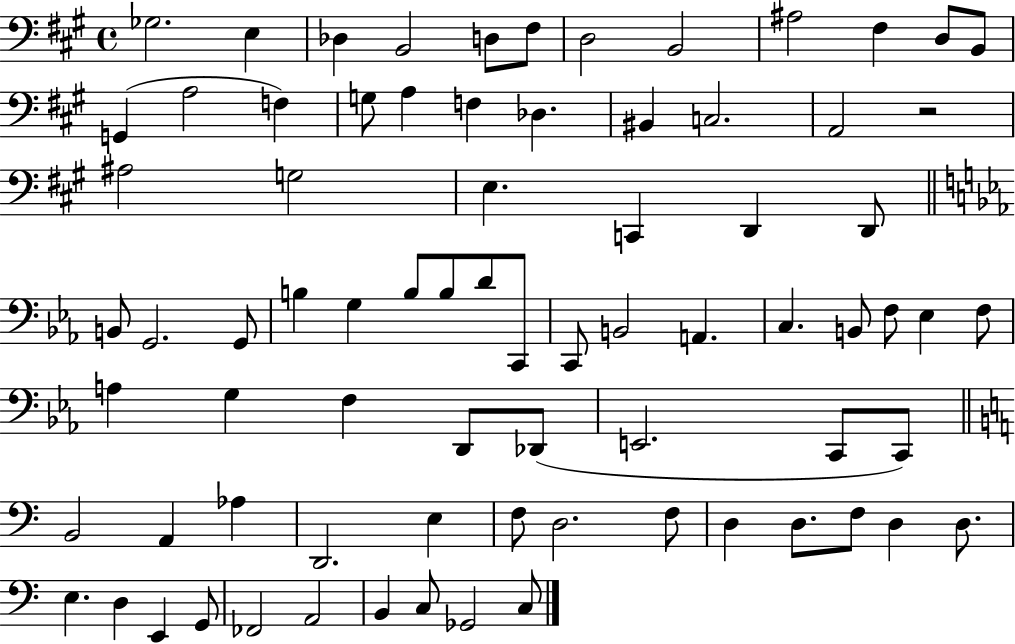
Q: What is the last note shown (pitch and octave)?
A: C3